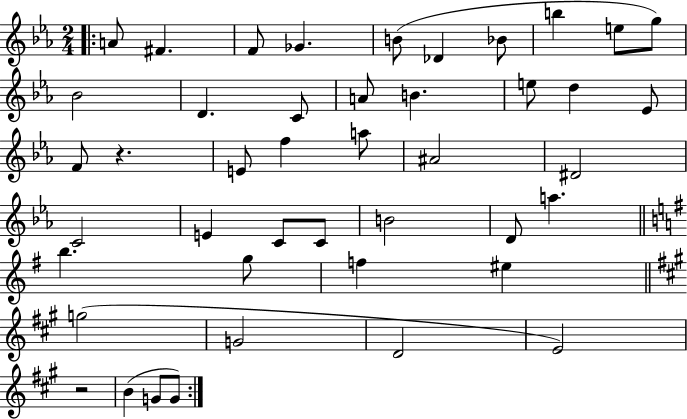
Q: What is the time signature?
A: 2/4